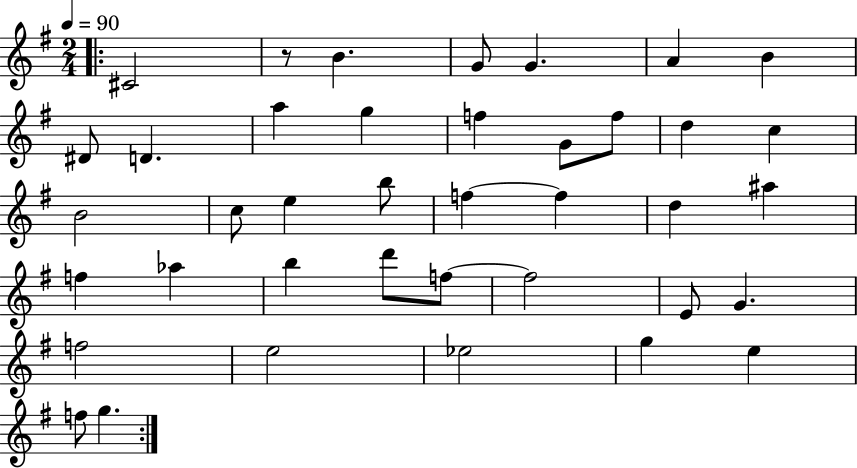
X:1
T:
M:2/4
L:1/8
Q:1/4=90
K:G
|: ^C4 | z B3 | G G3 | A2 B2 |
^D =D3 | a2 g2 | =f2 G =f | d2 c2 |
B4 | c e2 b | =f2- =f2 | d2 ^a2 |
=f2 _a2 | b2 d' =f- | =f4 | E G3 |
=f4 | e4 | _e4 | g2 e2 |
=f g3 :|